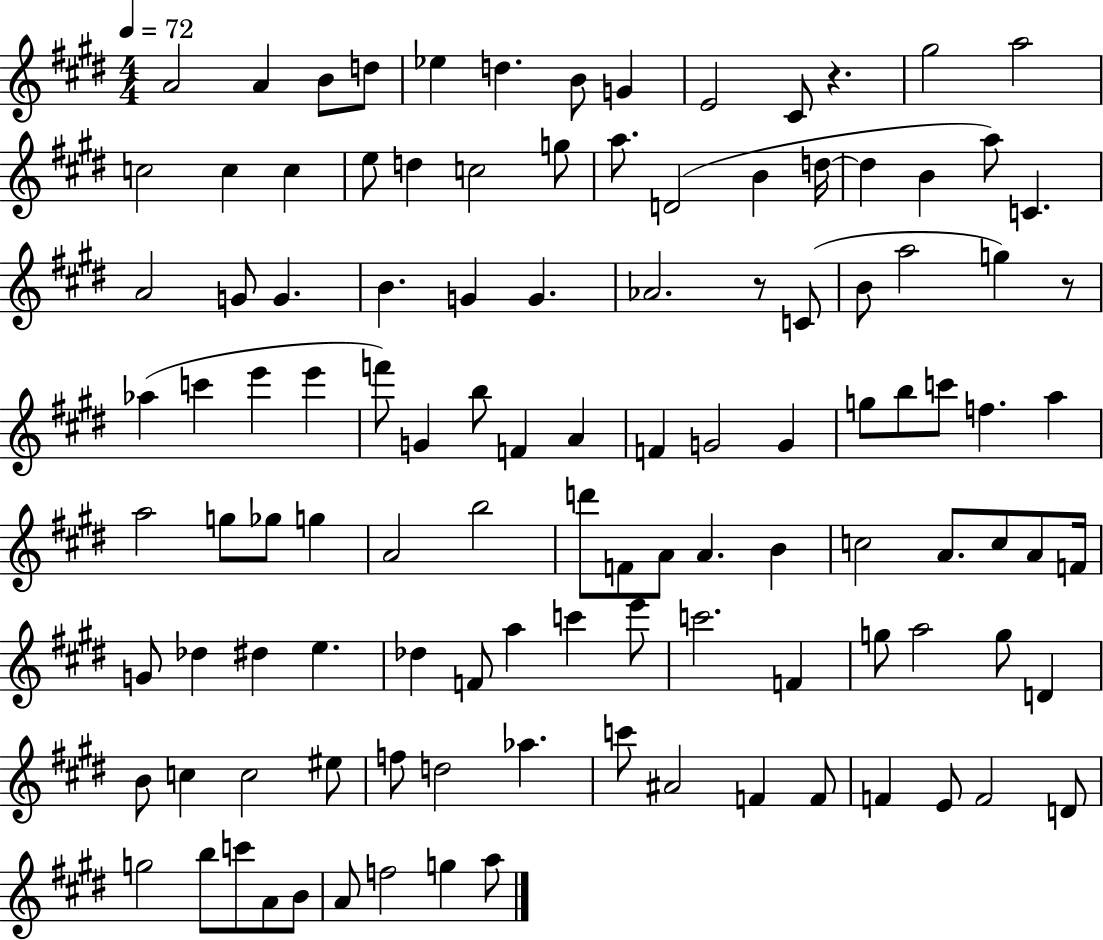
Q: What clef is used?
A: treble